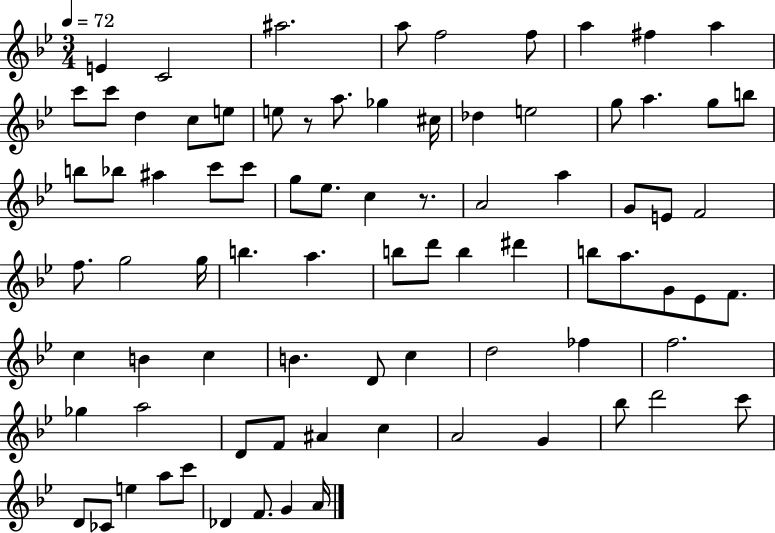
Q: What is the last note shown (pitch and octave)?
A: A4